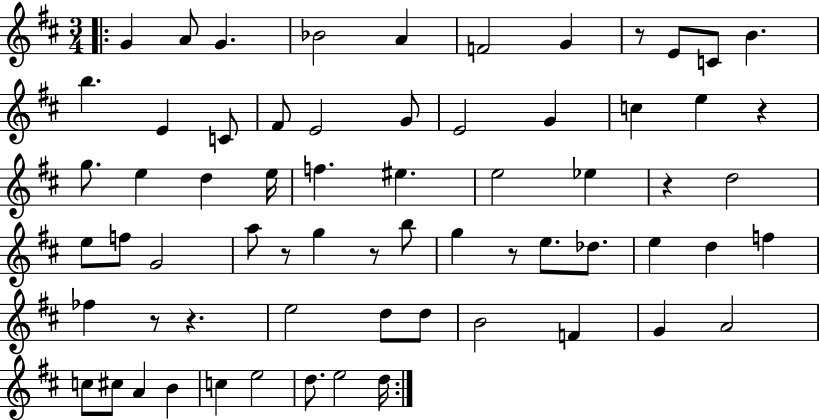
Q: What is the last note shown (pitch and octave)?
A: D5